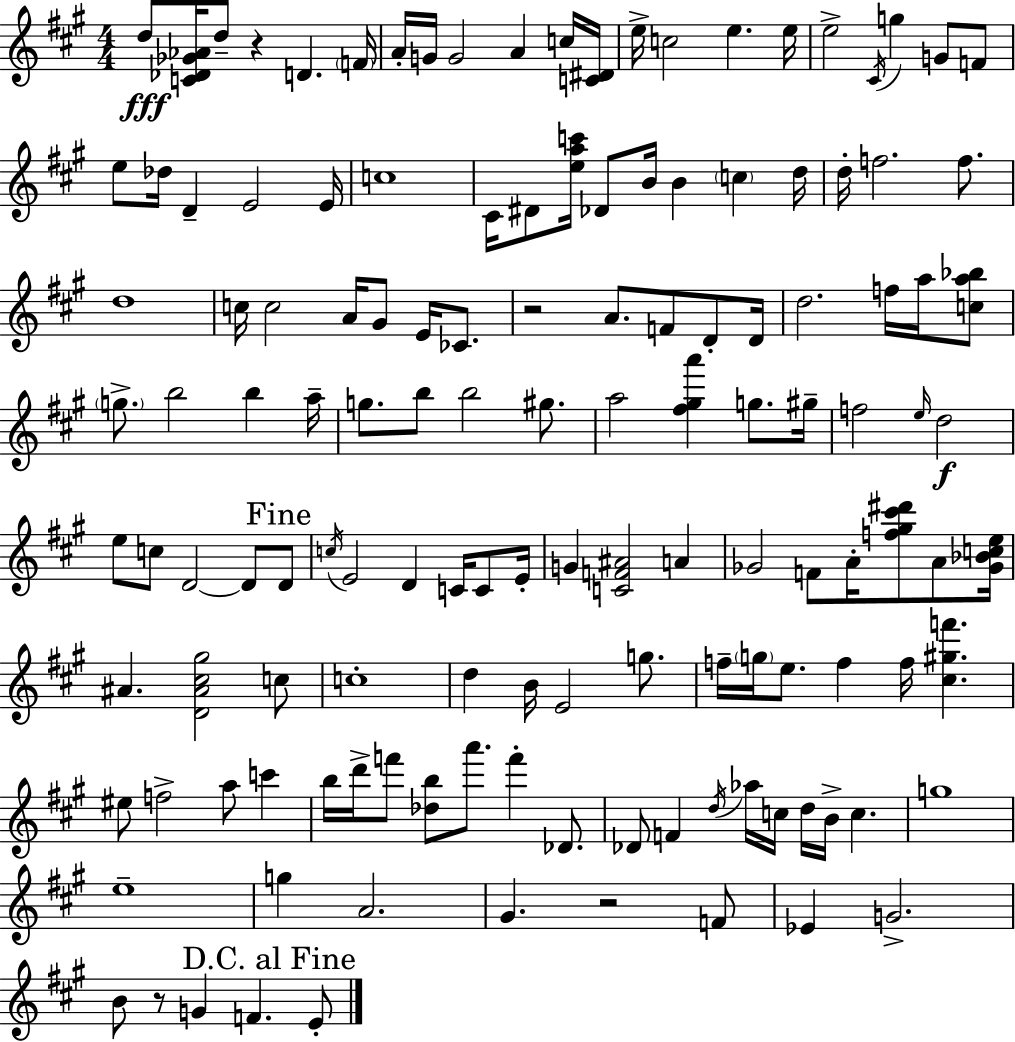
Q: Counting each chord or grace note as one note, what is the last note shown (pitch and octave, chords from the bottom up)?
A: E4